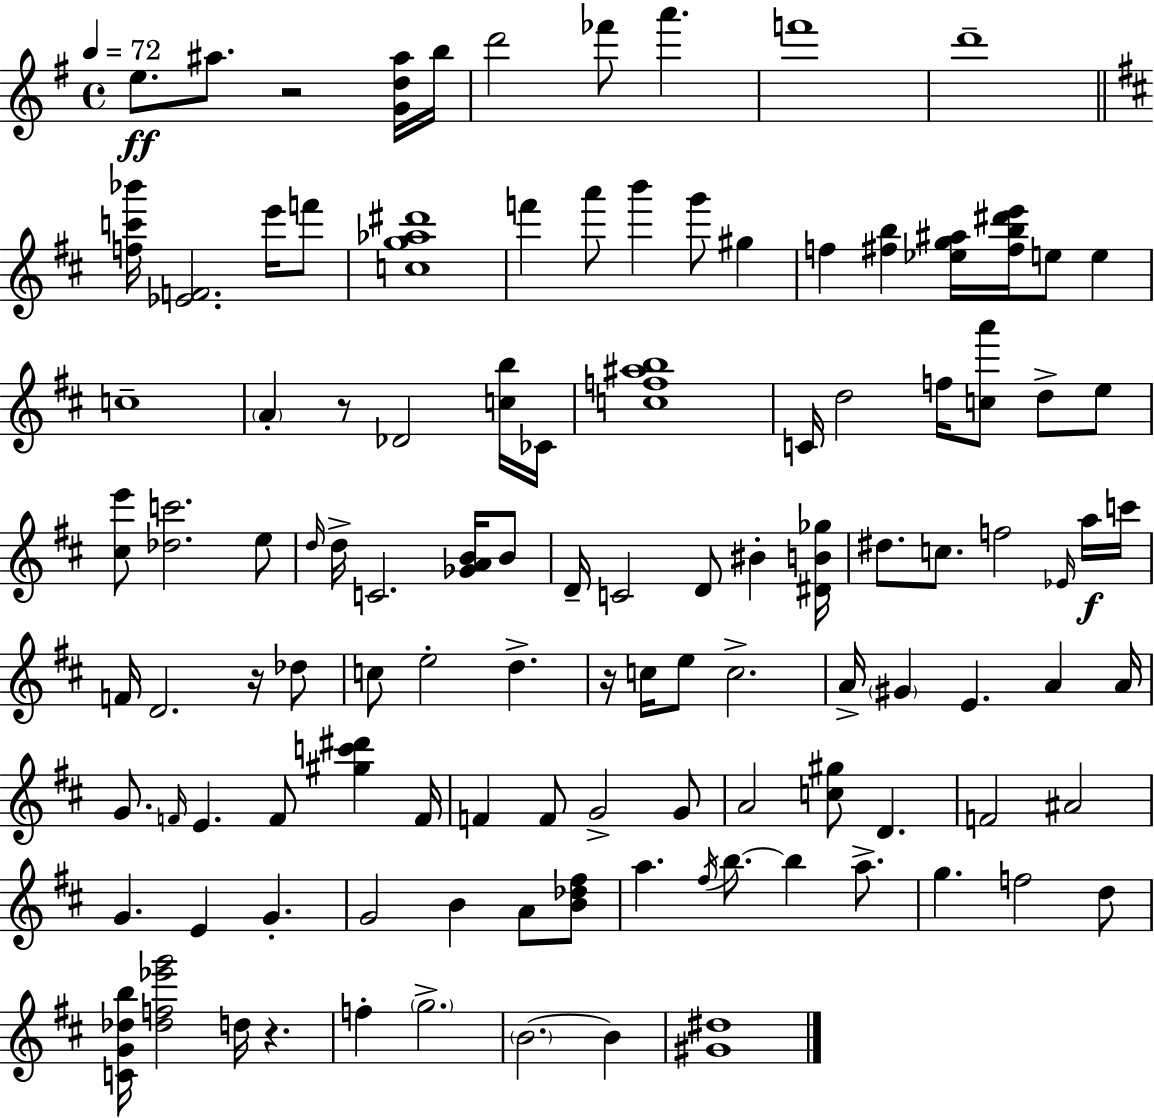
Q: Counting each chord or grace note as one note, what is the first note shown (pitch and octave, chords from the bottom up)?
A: E5